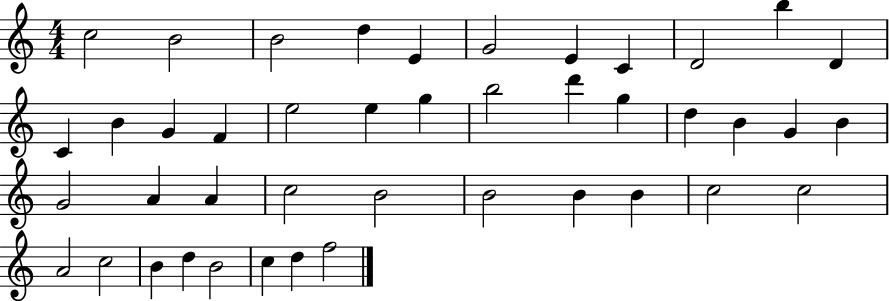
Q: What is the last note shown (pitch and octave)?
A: F5